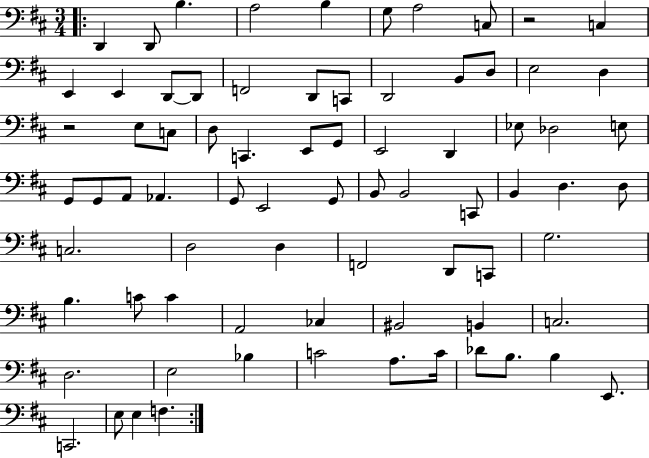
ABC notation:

X:1
T:
M:3/4
L:1/8
K:D clef=bass
|: D,,2 D,, B,3 | A,4 B,2 | G, A,4 =C, | z4 =C,2 |
E,,2 E,,2 D,,- D,, | =F,,4 D,, =C,, | D,,4 B,, D, | E,4 D,2 |
z4 E, =C, | D, =C,,3 E,, G,, | E,,4 D,,2 | _E, _D,4 =E, |
G,, G,, A,, _A,,3 | G,, E,,4 G,, | B,, B,,4 =C,, | B,,2 D,3 D, |
=C,6 | D,4 D,2 | =F,,4 D,, =C,, | G,6 |
B,3 =C =C2 | A,,4 _C,2 | ^B,,4 =B,,2 | =C,6 |
D,6 | E,4 _B,2 | =C4 A,3/2 =C/2 | _D B,3/2 B,2 E,,3/2 |
=C,,6 | E, E,2 =F,3 :|